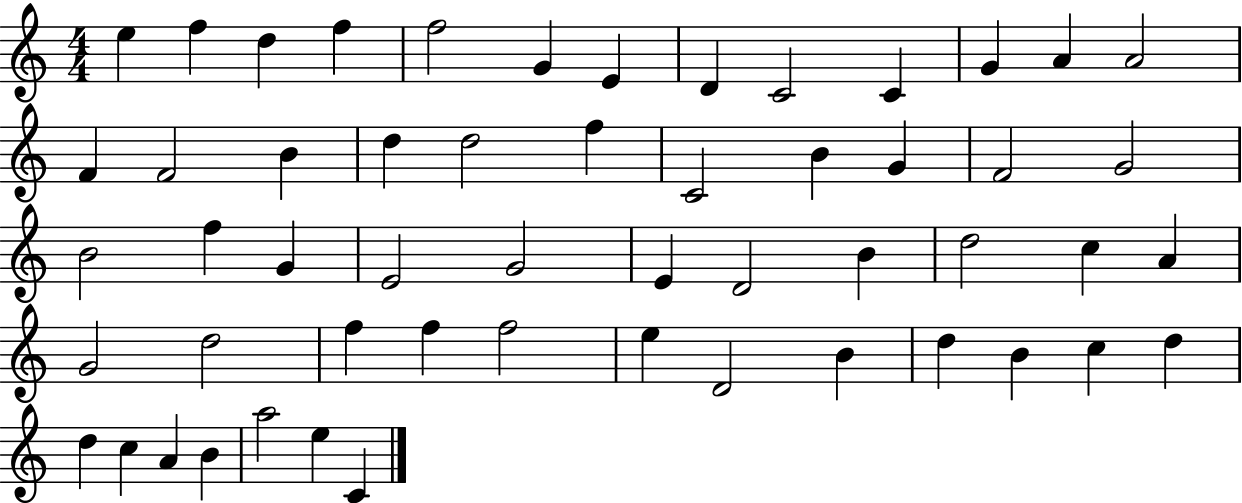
{
  \clef treble
  \numericTimeSignature
  \time 4/4
  \key c \major
  e''4 f''4 d''4 f''4 | f''2 g'4 e'4 | d'4 c'2 c'4 | g'4 a'4 a'2 | \break f'4 f'2 b'4 | d''4 d''2 f''4 | c'2 b'4 g'4 | f'2 g'2 | \break b'2 f''4 g'4 | e'2 g'2 | e'4 d'2 b'4 | d''2 c''4 a'4 | \break g'2 d''2 | f''4 f''4 f''2 | e''4 d'2 b'4 | d''4 b'4 c''4 d''4 | \break d''4 c''4 a'4 b'4 | a''2 e''4 c'4 | \bar "|."
}